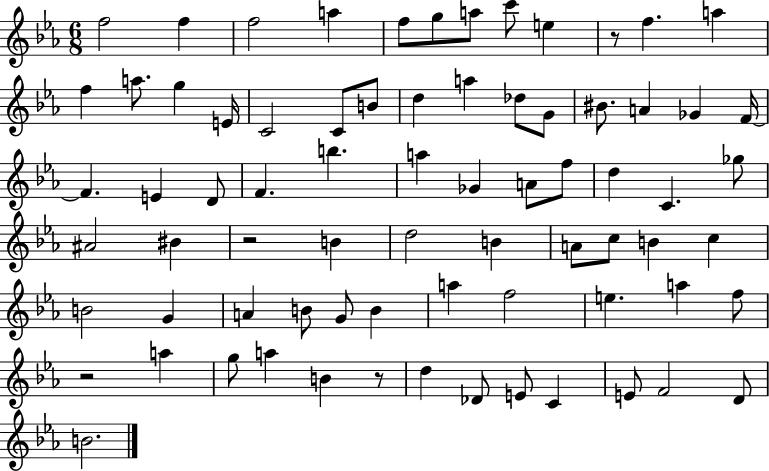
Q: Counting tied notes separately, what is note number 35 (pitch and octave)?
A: F5